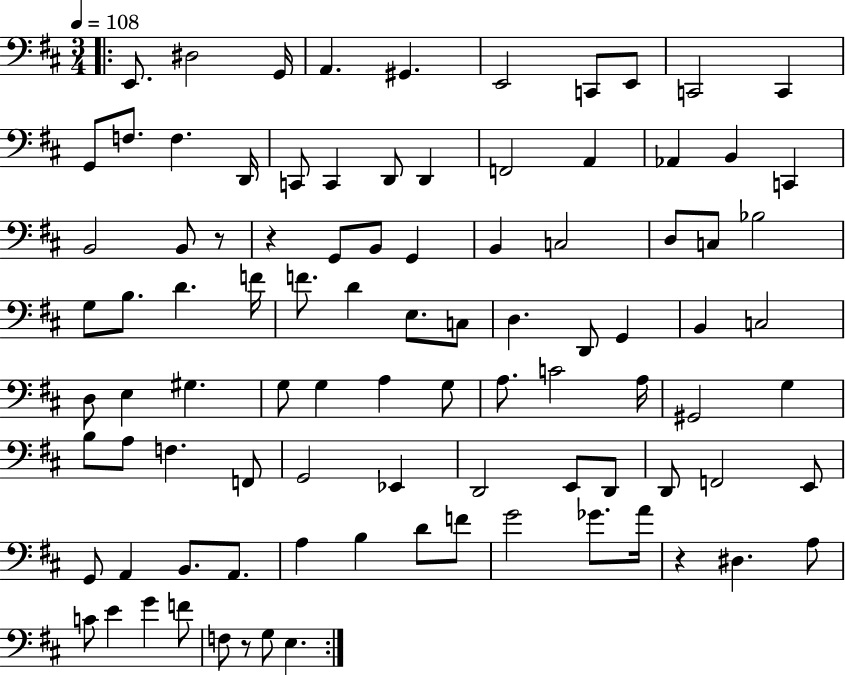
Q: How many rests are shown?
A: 4